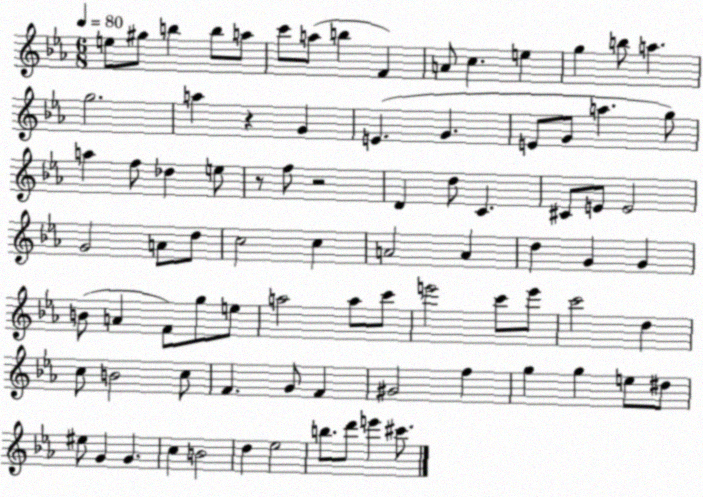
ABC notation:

X:1
T:
M:6/8
L:1/8
Q:1/4=80
K:Eb
=e ^g =b2 =b =a | c' (=a =b2 F2) | =A c3 =e2 | g2 =b =a3 |
g6 | =a2 z2 G2 | (=E3 G3 | =E G =a3 g) |
=a2 f _d2 =e | z f z4 | D2 d C3 | ^C =E =E4 |
G4 =A d | c4 c2 | =A4 =A2 | d2 G2 G2 |
(=B =A2 F) g =e | =a4 =a c' | =e'4 c' =e' | c'4 d2 |
c =B4 c | F3 G F2 | ^G4 f2 | g2 g2 =e ^d |
^e G2 G3 | c2 =B4 | d2 e4 | =b3/2 d' =e'2 ^c'3/2 |]